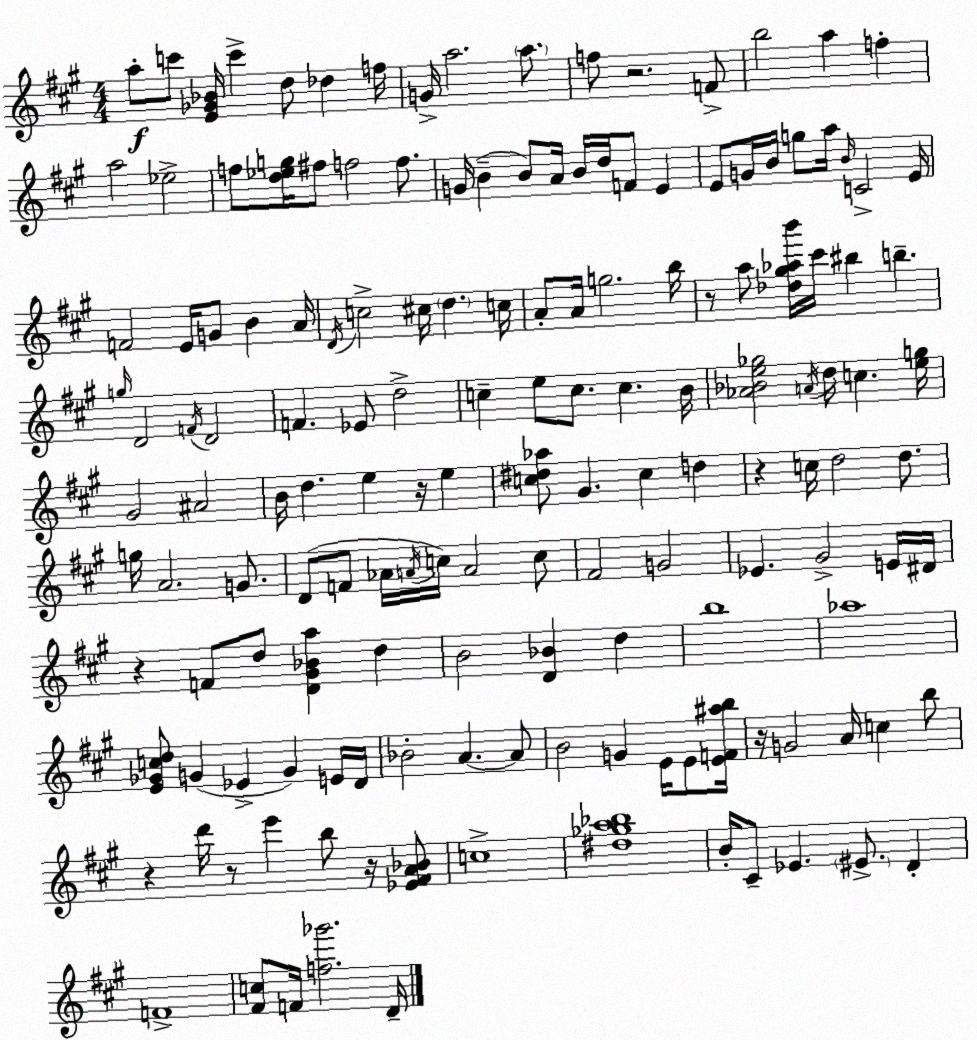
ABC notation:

X:1
T:
M:4/4
L:1/8
K:A
!f!.a =c' [E_G_B]/2 !accent!=c'2 d _d2 =f/2 | !accent!=G/2 a6 a3/2 | =f z6 !accent!=F | b4 a2 .=f2 |
a4 !accent!_e4 | =f [d_e=g]/2 ^f =f4 =f3/2 | (=G/2 !tenuto!B2 B) A/2 B/2 d/2 =F E2 | E =G/2 B/2 =g a/2 {B/2} !accent!=C4 E/2 |
=F4 E/2 =G B2 A/2 | {/D/2} !accent!=c4 ^c/2 d3 =c/2 | .A A/2 =g6 b/2 | z a [_dg_ab']/2 c'/2 ^b2 !tenuto!=b3 |
{=g/2} D4 {/=F/2} D4 | =F3 _E !accent!d4 | !tenuto!=c2 e =c3/2 =c3 B/2 | [_A_Be_g]4 {/=A/2} d/2 =c3 [e=g]/2 |
G4 ^A4 | B/2 d3 e2 z/2 e2 | [=c^d_a] G3 =c2 =d2 | z2 =c/2 d4 d3/2 |
=g/2 A6 =G3/2 | (D =F _A/2 {/=A/2} =c/2) =A4 =c | F4 =G4 | _E3 !accent!G4 =E/2 ^D/2 |
z2 =F d [DG_Ba]2 d2 | B4 [D_B]2 d2 | b8 | _a8 |
[E_G=cd] (=G2 !accent!_E2 =G2) =E/2 D/2 | ._B4 A3- A | B4 =G2 E/2 E [E=F^ab]/2 | z/2 =G4 A/2 =c2 b |
z2 d'/2 z e'2 b z/2 [_EFA_B] | !accent!=c8 | [^d_ga_b]8 | .B/2 !tenuto!C _E3 !accent!^E3/2 .D2 |
!accent!=F8 | [F=c] =F/2 [=f_g']6 !tenuto!D/2 |]